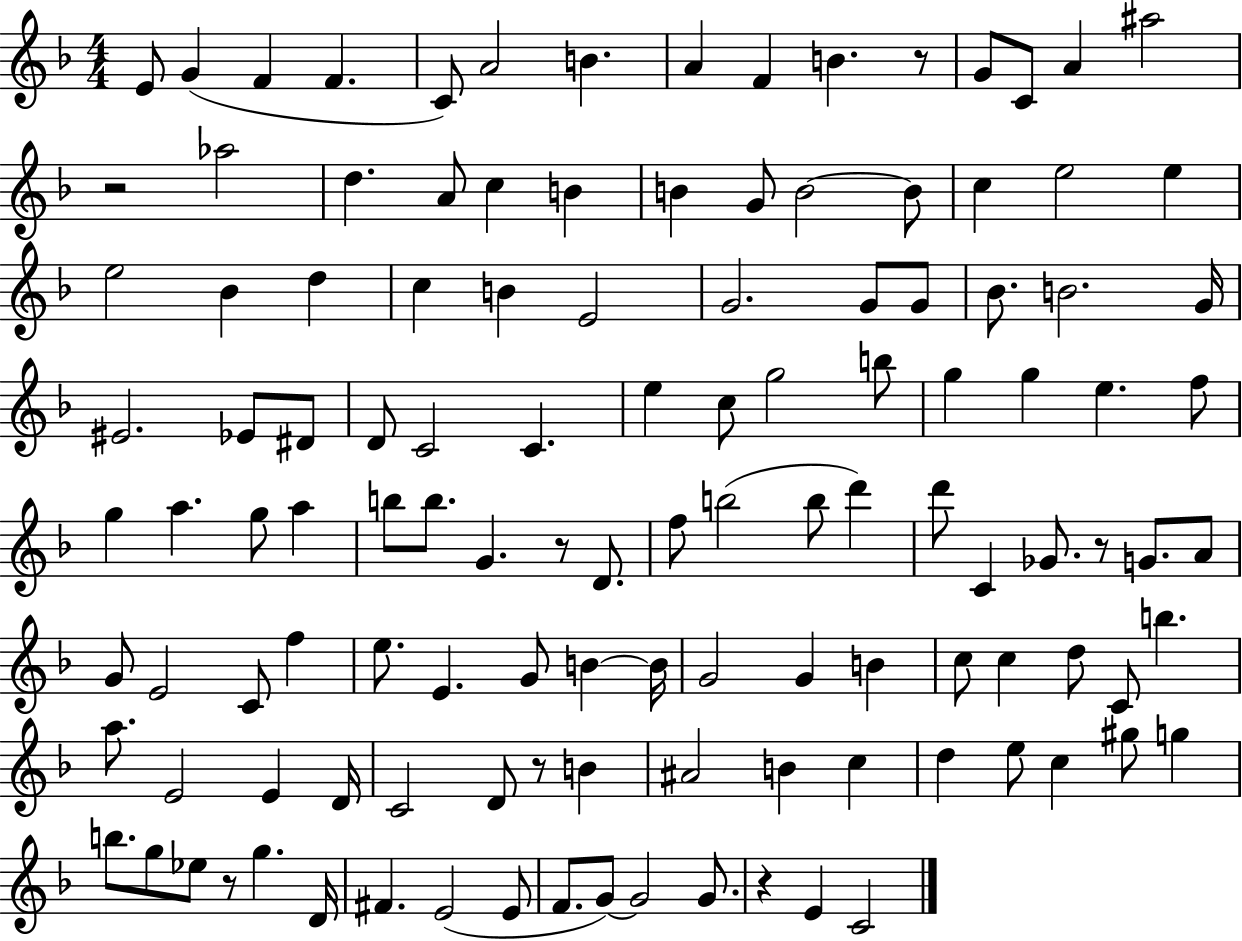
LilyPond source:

{
  \clef treble
  \numericTimeSignature
  \time 4/4
  \key f \major
  e'8 g'4( f'4 f'4. | c'8) a'2 b'4. | a'4 f'4 b'4. r8 | g'8 c'8 a'4 ais''2 | \break r2 aes''2 | d''4. a'8 c''4 b'4 | b'4 g'8 b'2~ b'8 | c''4 e''2 e''4 | \break e''2 bes'4 d''4 | c''4 b'4 e'2 | g'2. g'8 g'8 | bes'8. b'2. g'16 | \break eis'2. ees'8 dis'8 | d'8 c'2 c'4. | e''4 c''8 g''2 b''8 | g''4 g''4 e''4. f''8 | \break g''4 a''4. g''8 a''4 | b''8 b''8. g'4. r8 d'8. | f''8 b''2( b''8 d'''4) | d'''8 c'4 ges'8. r8 g'8. a'8 | \break g'8 e'2 c'8 f''4 | e''8. e'4. g'8 b'4~ b'16 | g'2 g'4 b'4 | c''8 c''4 d''8 c'8 b''4. | \break a''8. e'2 e'4 d'16 | c'2 d'8 r8 b'4 | ais'2 b'4 c''4 | d''4 e''8 c''4 gis''8 g''4 | \break b''8. g''8 ees''8 r8 g''4. d'16 | fis'4. e'2( e'8 | f'8. g'8~) g'2 g'8. | r4 e'4 c'2 | \break \bar "|."
}